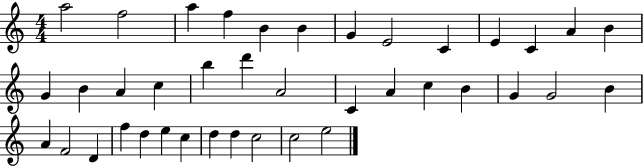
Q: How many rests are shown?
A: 0